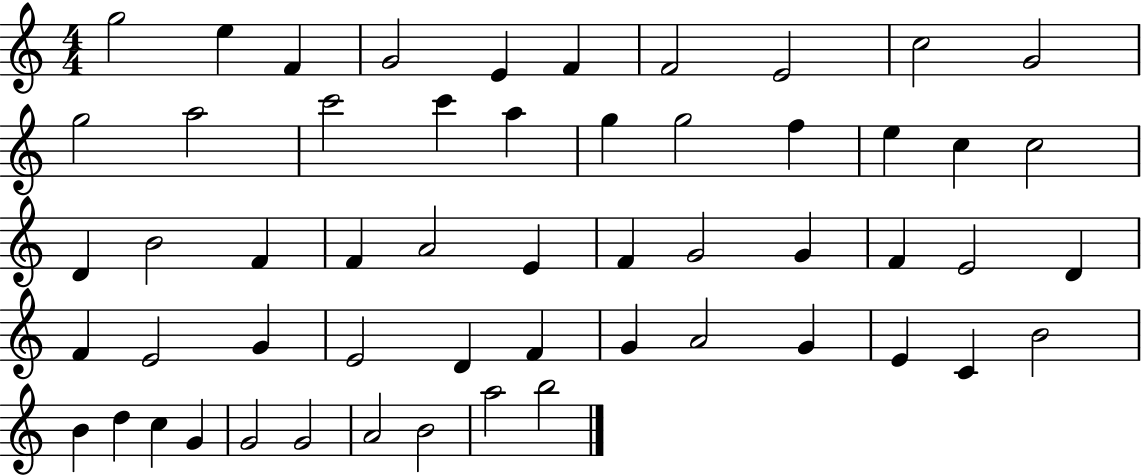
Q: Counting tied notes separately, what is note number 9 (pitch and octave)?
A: C5